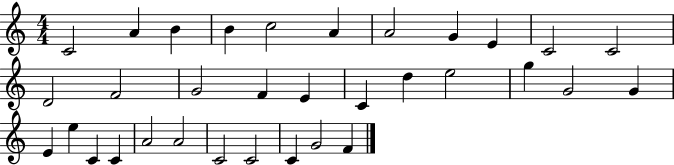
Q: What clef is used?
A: treble